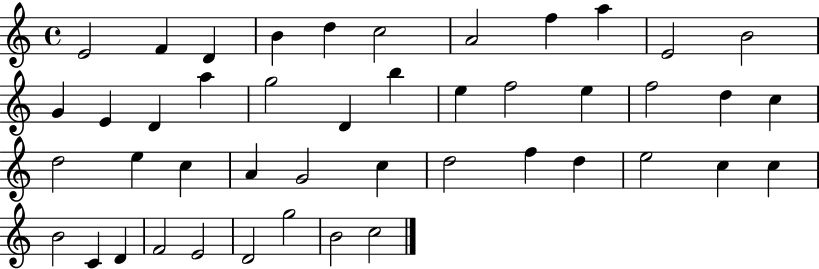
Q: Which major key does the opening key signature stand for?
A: C major